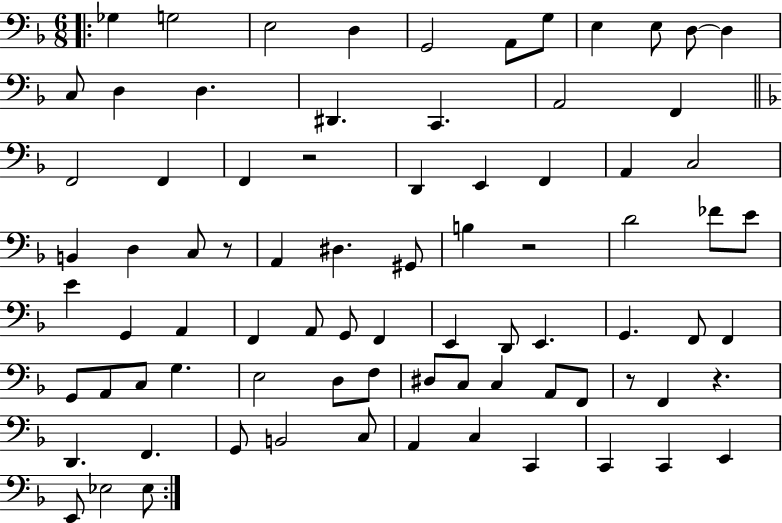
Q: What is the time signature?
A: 6/8